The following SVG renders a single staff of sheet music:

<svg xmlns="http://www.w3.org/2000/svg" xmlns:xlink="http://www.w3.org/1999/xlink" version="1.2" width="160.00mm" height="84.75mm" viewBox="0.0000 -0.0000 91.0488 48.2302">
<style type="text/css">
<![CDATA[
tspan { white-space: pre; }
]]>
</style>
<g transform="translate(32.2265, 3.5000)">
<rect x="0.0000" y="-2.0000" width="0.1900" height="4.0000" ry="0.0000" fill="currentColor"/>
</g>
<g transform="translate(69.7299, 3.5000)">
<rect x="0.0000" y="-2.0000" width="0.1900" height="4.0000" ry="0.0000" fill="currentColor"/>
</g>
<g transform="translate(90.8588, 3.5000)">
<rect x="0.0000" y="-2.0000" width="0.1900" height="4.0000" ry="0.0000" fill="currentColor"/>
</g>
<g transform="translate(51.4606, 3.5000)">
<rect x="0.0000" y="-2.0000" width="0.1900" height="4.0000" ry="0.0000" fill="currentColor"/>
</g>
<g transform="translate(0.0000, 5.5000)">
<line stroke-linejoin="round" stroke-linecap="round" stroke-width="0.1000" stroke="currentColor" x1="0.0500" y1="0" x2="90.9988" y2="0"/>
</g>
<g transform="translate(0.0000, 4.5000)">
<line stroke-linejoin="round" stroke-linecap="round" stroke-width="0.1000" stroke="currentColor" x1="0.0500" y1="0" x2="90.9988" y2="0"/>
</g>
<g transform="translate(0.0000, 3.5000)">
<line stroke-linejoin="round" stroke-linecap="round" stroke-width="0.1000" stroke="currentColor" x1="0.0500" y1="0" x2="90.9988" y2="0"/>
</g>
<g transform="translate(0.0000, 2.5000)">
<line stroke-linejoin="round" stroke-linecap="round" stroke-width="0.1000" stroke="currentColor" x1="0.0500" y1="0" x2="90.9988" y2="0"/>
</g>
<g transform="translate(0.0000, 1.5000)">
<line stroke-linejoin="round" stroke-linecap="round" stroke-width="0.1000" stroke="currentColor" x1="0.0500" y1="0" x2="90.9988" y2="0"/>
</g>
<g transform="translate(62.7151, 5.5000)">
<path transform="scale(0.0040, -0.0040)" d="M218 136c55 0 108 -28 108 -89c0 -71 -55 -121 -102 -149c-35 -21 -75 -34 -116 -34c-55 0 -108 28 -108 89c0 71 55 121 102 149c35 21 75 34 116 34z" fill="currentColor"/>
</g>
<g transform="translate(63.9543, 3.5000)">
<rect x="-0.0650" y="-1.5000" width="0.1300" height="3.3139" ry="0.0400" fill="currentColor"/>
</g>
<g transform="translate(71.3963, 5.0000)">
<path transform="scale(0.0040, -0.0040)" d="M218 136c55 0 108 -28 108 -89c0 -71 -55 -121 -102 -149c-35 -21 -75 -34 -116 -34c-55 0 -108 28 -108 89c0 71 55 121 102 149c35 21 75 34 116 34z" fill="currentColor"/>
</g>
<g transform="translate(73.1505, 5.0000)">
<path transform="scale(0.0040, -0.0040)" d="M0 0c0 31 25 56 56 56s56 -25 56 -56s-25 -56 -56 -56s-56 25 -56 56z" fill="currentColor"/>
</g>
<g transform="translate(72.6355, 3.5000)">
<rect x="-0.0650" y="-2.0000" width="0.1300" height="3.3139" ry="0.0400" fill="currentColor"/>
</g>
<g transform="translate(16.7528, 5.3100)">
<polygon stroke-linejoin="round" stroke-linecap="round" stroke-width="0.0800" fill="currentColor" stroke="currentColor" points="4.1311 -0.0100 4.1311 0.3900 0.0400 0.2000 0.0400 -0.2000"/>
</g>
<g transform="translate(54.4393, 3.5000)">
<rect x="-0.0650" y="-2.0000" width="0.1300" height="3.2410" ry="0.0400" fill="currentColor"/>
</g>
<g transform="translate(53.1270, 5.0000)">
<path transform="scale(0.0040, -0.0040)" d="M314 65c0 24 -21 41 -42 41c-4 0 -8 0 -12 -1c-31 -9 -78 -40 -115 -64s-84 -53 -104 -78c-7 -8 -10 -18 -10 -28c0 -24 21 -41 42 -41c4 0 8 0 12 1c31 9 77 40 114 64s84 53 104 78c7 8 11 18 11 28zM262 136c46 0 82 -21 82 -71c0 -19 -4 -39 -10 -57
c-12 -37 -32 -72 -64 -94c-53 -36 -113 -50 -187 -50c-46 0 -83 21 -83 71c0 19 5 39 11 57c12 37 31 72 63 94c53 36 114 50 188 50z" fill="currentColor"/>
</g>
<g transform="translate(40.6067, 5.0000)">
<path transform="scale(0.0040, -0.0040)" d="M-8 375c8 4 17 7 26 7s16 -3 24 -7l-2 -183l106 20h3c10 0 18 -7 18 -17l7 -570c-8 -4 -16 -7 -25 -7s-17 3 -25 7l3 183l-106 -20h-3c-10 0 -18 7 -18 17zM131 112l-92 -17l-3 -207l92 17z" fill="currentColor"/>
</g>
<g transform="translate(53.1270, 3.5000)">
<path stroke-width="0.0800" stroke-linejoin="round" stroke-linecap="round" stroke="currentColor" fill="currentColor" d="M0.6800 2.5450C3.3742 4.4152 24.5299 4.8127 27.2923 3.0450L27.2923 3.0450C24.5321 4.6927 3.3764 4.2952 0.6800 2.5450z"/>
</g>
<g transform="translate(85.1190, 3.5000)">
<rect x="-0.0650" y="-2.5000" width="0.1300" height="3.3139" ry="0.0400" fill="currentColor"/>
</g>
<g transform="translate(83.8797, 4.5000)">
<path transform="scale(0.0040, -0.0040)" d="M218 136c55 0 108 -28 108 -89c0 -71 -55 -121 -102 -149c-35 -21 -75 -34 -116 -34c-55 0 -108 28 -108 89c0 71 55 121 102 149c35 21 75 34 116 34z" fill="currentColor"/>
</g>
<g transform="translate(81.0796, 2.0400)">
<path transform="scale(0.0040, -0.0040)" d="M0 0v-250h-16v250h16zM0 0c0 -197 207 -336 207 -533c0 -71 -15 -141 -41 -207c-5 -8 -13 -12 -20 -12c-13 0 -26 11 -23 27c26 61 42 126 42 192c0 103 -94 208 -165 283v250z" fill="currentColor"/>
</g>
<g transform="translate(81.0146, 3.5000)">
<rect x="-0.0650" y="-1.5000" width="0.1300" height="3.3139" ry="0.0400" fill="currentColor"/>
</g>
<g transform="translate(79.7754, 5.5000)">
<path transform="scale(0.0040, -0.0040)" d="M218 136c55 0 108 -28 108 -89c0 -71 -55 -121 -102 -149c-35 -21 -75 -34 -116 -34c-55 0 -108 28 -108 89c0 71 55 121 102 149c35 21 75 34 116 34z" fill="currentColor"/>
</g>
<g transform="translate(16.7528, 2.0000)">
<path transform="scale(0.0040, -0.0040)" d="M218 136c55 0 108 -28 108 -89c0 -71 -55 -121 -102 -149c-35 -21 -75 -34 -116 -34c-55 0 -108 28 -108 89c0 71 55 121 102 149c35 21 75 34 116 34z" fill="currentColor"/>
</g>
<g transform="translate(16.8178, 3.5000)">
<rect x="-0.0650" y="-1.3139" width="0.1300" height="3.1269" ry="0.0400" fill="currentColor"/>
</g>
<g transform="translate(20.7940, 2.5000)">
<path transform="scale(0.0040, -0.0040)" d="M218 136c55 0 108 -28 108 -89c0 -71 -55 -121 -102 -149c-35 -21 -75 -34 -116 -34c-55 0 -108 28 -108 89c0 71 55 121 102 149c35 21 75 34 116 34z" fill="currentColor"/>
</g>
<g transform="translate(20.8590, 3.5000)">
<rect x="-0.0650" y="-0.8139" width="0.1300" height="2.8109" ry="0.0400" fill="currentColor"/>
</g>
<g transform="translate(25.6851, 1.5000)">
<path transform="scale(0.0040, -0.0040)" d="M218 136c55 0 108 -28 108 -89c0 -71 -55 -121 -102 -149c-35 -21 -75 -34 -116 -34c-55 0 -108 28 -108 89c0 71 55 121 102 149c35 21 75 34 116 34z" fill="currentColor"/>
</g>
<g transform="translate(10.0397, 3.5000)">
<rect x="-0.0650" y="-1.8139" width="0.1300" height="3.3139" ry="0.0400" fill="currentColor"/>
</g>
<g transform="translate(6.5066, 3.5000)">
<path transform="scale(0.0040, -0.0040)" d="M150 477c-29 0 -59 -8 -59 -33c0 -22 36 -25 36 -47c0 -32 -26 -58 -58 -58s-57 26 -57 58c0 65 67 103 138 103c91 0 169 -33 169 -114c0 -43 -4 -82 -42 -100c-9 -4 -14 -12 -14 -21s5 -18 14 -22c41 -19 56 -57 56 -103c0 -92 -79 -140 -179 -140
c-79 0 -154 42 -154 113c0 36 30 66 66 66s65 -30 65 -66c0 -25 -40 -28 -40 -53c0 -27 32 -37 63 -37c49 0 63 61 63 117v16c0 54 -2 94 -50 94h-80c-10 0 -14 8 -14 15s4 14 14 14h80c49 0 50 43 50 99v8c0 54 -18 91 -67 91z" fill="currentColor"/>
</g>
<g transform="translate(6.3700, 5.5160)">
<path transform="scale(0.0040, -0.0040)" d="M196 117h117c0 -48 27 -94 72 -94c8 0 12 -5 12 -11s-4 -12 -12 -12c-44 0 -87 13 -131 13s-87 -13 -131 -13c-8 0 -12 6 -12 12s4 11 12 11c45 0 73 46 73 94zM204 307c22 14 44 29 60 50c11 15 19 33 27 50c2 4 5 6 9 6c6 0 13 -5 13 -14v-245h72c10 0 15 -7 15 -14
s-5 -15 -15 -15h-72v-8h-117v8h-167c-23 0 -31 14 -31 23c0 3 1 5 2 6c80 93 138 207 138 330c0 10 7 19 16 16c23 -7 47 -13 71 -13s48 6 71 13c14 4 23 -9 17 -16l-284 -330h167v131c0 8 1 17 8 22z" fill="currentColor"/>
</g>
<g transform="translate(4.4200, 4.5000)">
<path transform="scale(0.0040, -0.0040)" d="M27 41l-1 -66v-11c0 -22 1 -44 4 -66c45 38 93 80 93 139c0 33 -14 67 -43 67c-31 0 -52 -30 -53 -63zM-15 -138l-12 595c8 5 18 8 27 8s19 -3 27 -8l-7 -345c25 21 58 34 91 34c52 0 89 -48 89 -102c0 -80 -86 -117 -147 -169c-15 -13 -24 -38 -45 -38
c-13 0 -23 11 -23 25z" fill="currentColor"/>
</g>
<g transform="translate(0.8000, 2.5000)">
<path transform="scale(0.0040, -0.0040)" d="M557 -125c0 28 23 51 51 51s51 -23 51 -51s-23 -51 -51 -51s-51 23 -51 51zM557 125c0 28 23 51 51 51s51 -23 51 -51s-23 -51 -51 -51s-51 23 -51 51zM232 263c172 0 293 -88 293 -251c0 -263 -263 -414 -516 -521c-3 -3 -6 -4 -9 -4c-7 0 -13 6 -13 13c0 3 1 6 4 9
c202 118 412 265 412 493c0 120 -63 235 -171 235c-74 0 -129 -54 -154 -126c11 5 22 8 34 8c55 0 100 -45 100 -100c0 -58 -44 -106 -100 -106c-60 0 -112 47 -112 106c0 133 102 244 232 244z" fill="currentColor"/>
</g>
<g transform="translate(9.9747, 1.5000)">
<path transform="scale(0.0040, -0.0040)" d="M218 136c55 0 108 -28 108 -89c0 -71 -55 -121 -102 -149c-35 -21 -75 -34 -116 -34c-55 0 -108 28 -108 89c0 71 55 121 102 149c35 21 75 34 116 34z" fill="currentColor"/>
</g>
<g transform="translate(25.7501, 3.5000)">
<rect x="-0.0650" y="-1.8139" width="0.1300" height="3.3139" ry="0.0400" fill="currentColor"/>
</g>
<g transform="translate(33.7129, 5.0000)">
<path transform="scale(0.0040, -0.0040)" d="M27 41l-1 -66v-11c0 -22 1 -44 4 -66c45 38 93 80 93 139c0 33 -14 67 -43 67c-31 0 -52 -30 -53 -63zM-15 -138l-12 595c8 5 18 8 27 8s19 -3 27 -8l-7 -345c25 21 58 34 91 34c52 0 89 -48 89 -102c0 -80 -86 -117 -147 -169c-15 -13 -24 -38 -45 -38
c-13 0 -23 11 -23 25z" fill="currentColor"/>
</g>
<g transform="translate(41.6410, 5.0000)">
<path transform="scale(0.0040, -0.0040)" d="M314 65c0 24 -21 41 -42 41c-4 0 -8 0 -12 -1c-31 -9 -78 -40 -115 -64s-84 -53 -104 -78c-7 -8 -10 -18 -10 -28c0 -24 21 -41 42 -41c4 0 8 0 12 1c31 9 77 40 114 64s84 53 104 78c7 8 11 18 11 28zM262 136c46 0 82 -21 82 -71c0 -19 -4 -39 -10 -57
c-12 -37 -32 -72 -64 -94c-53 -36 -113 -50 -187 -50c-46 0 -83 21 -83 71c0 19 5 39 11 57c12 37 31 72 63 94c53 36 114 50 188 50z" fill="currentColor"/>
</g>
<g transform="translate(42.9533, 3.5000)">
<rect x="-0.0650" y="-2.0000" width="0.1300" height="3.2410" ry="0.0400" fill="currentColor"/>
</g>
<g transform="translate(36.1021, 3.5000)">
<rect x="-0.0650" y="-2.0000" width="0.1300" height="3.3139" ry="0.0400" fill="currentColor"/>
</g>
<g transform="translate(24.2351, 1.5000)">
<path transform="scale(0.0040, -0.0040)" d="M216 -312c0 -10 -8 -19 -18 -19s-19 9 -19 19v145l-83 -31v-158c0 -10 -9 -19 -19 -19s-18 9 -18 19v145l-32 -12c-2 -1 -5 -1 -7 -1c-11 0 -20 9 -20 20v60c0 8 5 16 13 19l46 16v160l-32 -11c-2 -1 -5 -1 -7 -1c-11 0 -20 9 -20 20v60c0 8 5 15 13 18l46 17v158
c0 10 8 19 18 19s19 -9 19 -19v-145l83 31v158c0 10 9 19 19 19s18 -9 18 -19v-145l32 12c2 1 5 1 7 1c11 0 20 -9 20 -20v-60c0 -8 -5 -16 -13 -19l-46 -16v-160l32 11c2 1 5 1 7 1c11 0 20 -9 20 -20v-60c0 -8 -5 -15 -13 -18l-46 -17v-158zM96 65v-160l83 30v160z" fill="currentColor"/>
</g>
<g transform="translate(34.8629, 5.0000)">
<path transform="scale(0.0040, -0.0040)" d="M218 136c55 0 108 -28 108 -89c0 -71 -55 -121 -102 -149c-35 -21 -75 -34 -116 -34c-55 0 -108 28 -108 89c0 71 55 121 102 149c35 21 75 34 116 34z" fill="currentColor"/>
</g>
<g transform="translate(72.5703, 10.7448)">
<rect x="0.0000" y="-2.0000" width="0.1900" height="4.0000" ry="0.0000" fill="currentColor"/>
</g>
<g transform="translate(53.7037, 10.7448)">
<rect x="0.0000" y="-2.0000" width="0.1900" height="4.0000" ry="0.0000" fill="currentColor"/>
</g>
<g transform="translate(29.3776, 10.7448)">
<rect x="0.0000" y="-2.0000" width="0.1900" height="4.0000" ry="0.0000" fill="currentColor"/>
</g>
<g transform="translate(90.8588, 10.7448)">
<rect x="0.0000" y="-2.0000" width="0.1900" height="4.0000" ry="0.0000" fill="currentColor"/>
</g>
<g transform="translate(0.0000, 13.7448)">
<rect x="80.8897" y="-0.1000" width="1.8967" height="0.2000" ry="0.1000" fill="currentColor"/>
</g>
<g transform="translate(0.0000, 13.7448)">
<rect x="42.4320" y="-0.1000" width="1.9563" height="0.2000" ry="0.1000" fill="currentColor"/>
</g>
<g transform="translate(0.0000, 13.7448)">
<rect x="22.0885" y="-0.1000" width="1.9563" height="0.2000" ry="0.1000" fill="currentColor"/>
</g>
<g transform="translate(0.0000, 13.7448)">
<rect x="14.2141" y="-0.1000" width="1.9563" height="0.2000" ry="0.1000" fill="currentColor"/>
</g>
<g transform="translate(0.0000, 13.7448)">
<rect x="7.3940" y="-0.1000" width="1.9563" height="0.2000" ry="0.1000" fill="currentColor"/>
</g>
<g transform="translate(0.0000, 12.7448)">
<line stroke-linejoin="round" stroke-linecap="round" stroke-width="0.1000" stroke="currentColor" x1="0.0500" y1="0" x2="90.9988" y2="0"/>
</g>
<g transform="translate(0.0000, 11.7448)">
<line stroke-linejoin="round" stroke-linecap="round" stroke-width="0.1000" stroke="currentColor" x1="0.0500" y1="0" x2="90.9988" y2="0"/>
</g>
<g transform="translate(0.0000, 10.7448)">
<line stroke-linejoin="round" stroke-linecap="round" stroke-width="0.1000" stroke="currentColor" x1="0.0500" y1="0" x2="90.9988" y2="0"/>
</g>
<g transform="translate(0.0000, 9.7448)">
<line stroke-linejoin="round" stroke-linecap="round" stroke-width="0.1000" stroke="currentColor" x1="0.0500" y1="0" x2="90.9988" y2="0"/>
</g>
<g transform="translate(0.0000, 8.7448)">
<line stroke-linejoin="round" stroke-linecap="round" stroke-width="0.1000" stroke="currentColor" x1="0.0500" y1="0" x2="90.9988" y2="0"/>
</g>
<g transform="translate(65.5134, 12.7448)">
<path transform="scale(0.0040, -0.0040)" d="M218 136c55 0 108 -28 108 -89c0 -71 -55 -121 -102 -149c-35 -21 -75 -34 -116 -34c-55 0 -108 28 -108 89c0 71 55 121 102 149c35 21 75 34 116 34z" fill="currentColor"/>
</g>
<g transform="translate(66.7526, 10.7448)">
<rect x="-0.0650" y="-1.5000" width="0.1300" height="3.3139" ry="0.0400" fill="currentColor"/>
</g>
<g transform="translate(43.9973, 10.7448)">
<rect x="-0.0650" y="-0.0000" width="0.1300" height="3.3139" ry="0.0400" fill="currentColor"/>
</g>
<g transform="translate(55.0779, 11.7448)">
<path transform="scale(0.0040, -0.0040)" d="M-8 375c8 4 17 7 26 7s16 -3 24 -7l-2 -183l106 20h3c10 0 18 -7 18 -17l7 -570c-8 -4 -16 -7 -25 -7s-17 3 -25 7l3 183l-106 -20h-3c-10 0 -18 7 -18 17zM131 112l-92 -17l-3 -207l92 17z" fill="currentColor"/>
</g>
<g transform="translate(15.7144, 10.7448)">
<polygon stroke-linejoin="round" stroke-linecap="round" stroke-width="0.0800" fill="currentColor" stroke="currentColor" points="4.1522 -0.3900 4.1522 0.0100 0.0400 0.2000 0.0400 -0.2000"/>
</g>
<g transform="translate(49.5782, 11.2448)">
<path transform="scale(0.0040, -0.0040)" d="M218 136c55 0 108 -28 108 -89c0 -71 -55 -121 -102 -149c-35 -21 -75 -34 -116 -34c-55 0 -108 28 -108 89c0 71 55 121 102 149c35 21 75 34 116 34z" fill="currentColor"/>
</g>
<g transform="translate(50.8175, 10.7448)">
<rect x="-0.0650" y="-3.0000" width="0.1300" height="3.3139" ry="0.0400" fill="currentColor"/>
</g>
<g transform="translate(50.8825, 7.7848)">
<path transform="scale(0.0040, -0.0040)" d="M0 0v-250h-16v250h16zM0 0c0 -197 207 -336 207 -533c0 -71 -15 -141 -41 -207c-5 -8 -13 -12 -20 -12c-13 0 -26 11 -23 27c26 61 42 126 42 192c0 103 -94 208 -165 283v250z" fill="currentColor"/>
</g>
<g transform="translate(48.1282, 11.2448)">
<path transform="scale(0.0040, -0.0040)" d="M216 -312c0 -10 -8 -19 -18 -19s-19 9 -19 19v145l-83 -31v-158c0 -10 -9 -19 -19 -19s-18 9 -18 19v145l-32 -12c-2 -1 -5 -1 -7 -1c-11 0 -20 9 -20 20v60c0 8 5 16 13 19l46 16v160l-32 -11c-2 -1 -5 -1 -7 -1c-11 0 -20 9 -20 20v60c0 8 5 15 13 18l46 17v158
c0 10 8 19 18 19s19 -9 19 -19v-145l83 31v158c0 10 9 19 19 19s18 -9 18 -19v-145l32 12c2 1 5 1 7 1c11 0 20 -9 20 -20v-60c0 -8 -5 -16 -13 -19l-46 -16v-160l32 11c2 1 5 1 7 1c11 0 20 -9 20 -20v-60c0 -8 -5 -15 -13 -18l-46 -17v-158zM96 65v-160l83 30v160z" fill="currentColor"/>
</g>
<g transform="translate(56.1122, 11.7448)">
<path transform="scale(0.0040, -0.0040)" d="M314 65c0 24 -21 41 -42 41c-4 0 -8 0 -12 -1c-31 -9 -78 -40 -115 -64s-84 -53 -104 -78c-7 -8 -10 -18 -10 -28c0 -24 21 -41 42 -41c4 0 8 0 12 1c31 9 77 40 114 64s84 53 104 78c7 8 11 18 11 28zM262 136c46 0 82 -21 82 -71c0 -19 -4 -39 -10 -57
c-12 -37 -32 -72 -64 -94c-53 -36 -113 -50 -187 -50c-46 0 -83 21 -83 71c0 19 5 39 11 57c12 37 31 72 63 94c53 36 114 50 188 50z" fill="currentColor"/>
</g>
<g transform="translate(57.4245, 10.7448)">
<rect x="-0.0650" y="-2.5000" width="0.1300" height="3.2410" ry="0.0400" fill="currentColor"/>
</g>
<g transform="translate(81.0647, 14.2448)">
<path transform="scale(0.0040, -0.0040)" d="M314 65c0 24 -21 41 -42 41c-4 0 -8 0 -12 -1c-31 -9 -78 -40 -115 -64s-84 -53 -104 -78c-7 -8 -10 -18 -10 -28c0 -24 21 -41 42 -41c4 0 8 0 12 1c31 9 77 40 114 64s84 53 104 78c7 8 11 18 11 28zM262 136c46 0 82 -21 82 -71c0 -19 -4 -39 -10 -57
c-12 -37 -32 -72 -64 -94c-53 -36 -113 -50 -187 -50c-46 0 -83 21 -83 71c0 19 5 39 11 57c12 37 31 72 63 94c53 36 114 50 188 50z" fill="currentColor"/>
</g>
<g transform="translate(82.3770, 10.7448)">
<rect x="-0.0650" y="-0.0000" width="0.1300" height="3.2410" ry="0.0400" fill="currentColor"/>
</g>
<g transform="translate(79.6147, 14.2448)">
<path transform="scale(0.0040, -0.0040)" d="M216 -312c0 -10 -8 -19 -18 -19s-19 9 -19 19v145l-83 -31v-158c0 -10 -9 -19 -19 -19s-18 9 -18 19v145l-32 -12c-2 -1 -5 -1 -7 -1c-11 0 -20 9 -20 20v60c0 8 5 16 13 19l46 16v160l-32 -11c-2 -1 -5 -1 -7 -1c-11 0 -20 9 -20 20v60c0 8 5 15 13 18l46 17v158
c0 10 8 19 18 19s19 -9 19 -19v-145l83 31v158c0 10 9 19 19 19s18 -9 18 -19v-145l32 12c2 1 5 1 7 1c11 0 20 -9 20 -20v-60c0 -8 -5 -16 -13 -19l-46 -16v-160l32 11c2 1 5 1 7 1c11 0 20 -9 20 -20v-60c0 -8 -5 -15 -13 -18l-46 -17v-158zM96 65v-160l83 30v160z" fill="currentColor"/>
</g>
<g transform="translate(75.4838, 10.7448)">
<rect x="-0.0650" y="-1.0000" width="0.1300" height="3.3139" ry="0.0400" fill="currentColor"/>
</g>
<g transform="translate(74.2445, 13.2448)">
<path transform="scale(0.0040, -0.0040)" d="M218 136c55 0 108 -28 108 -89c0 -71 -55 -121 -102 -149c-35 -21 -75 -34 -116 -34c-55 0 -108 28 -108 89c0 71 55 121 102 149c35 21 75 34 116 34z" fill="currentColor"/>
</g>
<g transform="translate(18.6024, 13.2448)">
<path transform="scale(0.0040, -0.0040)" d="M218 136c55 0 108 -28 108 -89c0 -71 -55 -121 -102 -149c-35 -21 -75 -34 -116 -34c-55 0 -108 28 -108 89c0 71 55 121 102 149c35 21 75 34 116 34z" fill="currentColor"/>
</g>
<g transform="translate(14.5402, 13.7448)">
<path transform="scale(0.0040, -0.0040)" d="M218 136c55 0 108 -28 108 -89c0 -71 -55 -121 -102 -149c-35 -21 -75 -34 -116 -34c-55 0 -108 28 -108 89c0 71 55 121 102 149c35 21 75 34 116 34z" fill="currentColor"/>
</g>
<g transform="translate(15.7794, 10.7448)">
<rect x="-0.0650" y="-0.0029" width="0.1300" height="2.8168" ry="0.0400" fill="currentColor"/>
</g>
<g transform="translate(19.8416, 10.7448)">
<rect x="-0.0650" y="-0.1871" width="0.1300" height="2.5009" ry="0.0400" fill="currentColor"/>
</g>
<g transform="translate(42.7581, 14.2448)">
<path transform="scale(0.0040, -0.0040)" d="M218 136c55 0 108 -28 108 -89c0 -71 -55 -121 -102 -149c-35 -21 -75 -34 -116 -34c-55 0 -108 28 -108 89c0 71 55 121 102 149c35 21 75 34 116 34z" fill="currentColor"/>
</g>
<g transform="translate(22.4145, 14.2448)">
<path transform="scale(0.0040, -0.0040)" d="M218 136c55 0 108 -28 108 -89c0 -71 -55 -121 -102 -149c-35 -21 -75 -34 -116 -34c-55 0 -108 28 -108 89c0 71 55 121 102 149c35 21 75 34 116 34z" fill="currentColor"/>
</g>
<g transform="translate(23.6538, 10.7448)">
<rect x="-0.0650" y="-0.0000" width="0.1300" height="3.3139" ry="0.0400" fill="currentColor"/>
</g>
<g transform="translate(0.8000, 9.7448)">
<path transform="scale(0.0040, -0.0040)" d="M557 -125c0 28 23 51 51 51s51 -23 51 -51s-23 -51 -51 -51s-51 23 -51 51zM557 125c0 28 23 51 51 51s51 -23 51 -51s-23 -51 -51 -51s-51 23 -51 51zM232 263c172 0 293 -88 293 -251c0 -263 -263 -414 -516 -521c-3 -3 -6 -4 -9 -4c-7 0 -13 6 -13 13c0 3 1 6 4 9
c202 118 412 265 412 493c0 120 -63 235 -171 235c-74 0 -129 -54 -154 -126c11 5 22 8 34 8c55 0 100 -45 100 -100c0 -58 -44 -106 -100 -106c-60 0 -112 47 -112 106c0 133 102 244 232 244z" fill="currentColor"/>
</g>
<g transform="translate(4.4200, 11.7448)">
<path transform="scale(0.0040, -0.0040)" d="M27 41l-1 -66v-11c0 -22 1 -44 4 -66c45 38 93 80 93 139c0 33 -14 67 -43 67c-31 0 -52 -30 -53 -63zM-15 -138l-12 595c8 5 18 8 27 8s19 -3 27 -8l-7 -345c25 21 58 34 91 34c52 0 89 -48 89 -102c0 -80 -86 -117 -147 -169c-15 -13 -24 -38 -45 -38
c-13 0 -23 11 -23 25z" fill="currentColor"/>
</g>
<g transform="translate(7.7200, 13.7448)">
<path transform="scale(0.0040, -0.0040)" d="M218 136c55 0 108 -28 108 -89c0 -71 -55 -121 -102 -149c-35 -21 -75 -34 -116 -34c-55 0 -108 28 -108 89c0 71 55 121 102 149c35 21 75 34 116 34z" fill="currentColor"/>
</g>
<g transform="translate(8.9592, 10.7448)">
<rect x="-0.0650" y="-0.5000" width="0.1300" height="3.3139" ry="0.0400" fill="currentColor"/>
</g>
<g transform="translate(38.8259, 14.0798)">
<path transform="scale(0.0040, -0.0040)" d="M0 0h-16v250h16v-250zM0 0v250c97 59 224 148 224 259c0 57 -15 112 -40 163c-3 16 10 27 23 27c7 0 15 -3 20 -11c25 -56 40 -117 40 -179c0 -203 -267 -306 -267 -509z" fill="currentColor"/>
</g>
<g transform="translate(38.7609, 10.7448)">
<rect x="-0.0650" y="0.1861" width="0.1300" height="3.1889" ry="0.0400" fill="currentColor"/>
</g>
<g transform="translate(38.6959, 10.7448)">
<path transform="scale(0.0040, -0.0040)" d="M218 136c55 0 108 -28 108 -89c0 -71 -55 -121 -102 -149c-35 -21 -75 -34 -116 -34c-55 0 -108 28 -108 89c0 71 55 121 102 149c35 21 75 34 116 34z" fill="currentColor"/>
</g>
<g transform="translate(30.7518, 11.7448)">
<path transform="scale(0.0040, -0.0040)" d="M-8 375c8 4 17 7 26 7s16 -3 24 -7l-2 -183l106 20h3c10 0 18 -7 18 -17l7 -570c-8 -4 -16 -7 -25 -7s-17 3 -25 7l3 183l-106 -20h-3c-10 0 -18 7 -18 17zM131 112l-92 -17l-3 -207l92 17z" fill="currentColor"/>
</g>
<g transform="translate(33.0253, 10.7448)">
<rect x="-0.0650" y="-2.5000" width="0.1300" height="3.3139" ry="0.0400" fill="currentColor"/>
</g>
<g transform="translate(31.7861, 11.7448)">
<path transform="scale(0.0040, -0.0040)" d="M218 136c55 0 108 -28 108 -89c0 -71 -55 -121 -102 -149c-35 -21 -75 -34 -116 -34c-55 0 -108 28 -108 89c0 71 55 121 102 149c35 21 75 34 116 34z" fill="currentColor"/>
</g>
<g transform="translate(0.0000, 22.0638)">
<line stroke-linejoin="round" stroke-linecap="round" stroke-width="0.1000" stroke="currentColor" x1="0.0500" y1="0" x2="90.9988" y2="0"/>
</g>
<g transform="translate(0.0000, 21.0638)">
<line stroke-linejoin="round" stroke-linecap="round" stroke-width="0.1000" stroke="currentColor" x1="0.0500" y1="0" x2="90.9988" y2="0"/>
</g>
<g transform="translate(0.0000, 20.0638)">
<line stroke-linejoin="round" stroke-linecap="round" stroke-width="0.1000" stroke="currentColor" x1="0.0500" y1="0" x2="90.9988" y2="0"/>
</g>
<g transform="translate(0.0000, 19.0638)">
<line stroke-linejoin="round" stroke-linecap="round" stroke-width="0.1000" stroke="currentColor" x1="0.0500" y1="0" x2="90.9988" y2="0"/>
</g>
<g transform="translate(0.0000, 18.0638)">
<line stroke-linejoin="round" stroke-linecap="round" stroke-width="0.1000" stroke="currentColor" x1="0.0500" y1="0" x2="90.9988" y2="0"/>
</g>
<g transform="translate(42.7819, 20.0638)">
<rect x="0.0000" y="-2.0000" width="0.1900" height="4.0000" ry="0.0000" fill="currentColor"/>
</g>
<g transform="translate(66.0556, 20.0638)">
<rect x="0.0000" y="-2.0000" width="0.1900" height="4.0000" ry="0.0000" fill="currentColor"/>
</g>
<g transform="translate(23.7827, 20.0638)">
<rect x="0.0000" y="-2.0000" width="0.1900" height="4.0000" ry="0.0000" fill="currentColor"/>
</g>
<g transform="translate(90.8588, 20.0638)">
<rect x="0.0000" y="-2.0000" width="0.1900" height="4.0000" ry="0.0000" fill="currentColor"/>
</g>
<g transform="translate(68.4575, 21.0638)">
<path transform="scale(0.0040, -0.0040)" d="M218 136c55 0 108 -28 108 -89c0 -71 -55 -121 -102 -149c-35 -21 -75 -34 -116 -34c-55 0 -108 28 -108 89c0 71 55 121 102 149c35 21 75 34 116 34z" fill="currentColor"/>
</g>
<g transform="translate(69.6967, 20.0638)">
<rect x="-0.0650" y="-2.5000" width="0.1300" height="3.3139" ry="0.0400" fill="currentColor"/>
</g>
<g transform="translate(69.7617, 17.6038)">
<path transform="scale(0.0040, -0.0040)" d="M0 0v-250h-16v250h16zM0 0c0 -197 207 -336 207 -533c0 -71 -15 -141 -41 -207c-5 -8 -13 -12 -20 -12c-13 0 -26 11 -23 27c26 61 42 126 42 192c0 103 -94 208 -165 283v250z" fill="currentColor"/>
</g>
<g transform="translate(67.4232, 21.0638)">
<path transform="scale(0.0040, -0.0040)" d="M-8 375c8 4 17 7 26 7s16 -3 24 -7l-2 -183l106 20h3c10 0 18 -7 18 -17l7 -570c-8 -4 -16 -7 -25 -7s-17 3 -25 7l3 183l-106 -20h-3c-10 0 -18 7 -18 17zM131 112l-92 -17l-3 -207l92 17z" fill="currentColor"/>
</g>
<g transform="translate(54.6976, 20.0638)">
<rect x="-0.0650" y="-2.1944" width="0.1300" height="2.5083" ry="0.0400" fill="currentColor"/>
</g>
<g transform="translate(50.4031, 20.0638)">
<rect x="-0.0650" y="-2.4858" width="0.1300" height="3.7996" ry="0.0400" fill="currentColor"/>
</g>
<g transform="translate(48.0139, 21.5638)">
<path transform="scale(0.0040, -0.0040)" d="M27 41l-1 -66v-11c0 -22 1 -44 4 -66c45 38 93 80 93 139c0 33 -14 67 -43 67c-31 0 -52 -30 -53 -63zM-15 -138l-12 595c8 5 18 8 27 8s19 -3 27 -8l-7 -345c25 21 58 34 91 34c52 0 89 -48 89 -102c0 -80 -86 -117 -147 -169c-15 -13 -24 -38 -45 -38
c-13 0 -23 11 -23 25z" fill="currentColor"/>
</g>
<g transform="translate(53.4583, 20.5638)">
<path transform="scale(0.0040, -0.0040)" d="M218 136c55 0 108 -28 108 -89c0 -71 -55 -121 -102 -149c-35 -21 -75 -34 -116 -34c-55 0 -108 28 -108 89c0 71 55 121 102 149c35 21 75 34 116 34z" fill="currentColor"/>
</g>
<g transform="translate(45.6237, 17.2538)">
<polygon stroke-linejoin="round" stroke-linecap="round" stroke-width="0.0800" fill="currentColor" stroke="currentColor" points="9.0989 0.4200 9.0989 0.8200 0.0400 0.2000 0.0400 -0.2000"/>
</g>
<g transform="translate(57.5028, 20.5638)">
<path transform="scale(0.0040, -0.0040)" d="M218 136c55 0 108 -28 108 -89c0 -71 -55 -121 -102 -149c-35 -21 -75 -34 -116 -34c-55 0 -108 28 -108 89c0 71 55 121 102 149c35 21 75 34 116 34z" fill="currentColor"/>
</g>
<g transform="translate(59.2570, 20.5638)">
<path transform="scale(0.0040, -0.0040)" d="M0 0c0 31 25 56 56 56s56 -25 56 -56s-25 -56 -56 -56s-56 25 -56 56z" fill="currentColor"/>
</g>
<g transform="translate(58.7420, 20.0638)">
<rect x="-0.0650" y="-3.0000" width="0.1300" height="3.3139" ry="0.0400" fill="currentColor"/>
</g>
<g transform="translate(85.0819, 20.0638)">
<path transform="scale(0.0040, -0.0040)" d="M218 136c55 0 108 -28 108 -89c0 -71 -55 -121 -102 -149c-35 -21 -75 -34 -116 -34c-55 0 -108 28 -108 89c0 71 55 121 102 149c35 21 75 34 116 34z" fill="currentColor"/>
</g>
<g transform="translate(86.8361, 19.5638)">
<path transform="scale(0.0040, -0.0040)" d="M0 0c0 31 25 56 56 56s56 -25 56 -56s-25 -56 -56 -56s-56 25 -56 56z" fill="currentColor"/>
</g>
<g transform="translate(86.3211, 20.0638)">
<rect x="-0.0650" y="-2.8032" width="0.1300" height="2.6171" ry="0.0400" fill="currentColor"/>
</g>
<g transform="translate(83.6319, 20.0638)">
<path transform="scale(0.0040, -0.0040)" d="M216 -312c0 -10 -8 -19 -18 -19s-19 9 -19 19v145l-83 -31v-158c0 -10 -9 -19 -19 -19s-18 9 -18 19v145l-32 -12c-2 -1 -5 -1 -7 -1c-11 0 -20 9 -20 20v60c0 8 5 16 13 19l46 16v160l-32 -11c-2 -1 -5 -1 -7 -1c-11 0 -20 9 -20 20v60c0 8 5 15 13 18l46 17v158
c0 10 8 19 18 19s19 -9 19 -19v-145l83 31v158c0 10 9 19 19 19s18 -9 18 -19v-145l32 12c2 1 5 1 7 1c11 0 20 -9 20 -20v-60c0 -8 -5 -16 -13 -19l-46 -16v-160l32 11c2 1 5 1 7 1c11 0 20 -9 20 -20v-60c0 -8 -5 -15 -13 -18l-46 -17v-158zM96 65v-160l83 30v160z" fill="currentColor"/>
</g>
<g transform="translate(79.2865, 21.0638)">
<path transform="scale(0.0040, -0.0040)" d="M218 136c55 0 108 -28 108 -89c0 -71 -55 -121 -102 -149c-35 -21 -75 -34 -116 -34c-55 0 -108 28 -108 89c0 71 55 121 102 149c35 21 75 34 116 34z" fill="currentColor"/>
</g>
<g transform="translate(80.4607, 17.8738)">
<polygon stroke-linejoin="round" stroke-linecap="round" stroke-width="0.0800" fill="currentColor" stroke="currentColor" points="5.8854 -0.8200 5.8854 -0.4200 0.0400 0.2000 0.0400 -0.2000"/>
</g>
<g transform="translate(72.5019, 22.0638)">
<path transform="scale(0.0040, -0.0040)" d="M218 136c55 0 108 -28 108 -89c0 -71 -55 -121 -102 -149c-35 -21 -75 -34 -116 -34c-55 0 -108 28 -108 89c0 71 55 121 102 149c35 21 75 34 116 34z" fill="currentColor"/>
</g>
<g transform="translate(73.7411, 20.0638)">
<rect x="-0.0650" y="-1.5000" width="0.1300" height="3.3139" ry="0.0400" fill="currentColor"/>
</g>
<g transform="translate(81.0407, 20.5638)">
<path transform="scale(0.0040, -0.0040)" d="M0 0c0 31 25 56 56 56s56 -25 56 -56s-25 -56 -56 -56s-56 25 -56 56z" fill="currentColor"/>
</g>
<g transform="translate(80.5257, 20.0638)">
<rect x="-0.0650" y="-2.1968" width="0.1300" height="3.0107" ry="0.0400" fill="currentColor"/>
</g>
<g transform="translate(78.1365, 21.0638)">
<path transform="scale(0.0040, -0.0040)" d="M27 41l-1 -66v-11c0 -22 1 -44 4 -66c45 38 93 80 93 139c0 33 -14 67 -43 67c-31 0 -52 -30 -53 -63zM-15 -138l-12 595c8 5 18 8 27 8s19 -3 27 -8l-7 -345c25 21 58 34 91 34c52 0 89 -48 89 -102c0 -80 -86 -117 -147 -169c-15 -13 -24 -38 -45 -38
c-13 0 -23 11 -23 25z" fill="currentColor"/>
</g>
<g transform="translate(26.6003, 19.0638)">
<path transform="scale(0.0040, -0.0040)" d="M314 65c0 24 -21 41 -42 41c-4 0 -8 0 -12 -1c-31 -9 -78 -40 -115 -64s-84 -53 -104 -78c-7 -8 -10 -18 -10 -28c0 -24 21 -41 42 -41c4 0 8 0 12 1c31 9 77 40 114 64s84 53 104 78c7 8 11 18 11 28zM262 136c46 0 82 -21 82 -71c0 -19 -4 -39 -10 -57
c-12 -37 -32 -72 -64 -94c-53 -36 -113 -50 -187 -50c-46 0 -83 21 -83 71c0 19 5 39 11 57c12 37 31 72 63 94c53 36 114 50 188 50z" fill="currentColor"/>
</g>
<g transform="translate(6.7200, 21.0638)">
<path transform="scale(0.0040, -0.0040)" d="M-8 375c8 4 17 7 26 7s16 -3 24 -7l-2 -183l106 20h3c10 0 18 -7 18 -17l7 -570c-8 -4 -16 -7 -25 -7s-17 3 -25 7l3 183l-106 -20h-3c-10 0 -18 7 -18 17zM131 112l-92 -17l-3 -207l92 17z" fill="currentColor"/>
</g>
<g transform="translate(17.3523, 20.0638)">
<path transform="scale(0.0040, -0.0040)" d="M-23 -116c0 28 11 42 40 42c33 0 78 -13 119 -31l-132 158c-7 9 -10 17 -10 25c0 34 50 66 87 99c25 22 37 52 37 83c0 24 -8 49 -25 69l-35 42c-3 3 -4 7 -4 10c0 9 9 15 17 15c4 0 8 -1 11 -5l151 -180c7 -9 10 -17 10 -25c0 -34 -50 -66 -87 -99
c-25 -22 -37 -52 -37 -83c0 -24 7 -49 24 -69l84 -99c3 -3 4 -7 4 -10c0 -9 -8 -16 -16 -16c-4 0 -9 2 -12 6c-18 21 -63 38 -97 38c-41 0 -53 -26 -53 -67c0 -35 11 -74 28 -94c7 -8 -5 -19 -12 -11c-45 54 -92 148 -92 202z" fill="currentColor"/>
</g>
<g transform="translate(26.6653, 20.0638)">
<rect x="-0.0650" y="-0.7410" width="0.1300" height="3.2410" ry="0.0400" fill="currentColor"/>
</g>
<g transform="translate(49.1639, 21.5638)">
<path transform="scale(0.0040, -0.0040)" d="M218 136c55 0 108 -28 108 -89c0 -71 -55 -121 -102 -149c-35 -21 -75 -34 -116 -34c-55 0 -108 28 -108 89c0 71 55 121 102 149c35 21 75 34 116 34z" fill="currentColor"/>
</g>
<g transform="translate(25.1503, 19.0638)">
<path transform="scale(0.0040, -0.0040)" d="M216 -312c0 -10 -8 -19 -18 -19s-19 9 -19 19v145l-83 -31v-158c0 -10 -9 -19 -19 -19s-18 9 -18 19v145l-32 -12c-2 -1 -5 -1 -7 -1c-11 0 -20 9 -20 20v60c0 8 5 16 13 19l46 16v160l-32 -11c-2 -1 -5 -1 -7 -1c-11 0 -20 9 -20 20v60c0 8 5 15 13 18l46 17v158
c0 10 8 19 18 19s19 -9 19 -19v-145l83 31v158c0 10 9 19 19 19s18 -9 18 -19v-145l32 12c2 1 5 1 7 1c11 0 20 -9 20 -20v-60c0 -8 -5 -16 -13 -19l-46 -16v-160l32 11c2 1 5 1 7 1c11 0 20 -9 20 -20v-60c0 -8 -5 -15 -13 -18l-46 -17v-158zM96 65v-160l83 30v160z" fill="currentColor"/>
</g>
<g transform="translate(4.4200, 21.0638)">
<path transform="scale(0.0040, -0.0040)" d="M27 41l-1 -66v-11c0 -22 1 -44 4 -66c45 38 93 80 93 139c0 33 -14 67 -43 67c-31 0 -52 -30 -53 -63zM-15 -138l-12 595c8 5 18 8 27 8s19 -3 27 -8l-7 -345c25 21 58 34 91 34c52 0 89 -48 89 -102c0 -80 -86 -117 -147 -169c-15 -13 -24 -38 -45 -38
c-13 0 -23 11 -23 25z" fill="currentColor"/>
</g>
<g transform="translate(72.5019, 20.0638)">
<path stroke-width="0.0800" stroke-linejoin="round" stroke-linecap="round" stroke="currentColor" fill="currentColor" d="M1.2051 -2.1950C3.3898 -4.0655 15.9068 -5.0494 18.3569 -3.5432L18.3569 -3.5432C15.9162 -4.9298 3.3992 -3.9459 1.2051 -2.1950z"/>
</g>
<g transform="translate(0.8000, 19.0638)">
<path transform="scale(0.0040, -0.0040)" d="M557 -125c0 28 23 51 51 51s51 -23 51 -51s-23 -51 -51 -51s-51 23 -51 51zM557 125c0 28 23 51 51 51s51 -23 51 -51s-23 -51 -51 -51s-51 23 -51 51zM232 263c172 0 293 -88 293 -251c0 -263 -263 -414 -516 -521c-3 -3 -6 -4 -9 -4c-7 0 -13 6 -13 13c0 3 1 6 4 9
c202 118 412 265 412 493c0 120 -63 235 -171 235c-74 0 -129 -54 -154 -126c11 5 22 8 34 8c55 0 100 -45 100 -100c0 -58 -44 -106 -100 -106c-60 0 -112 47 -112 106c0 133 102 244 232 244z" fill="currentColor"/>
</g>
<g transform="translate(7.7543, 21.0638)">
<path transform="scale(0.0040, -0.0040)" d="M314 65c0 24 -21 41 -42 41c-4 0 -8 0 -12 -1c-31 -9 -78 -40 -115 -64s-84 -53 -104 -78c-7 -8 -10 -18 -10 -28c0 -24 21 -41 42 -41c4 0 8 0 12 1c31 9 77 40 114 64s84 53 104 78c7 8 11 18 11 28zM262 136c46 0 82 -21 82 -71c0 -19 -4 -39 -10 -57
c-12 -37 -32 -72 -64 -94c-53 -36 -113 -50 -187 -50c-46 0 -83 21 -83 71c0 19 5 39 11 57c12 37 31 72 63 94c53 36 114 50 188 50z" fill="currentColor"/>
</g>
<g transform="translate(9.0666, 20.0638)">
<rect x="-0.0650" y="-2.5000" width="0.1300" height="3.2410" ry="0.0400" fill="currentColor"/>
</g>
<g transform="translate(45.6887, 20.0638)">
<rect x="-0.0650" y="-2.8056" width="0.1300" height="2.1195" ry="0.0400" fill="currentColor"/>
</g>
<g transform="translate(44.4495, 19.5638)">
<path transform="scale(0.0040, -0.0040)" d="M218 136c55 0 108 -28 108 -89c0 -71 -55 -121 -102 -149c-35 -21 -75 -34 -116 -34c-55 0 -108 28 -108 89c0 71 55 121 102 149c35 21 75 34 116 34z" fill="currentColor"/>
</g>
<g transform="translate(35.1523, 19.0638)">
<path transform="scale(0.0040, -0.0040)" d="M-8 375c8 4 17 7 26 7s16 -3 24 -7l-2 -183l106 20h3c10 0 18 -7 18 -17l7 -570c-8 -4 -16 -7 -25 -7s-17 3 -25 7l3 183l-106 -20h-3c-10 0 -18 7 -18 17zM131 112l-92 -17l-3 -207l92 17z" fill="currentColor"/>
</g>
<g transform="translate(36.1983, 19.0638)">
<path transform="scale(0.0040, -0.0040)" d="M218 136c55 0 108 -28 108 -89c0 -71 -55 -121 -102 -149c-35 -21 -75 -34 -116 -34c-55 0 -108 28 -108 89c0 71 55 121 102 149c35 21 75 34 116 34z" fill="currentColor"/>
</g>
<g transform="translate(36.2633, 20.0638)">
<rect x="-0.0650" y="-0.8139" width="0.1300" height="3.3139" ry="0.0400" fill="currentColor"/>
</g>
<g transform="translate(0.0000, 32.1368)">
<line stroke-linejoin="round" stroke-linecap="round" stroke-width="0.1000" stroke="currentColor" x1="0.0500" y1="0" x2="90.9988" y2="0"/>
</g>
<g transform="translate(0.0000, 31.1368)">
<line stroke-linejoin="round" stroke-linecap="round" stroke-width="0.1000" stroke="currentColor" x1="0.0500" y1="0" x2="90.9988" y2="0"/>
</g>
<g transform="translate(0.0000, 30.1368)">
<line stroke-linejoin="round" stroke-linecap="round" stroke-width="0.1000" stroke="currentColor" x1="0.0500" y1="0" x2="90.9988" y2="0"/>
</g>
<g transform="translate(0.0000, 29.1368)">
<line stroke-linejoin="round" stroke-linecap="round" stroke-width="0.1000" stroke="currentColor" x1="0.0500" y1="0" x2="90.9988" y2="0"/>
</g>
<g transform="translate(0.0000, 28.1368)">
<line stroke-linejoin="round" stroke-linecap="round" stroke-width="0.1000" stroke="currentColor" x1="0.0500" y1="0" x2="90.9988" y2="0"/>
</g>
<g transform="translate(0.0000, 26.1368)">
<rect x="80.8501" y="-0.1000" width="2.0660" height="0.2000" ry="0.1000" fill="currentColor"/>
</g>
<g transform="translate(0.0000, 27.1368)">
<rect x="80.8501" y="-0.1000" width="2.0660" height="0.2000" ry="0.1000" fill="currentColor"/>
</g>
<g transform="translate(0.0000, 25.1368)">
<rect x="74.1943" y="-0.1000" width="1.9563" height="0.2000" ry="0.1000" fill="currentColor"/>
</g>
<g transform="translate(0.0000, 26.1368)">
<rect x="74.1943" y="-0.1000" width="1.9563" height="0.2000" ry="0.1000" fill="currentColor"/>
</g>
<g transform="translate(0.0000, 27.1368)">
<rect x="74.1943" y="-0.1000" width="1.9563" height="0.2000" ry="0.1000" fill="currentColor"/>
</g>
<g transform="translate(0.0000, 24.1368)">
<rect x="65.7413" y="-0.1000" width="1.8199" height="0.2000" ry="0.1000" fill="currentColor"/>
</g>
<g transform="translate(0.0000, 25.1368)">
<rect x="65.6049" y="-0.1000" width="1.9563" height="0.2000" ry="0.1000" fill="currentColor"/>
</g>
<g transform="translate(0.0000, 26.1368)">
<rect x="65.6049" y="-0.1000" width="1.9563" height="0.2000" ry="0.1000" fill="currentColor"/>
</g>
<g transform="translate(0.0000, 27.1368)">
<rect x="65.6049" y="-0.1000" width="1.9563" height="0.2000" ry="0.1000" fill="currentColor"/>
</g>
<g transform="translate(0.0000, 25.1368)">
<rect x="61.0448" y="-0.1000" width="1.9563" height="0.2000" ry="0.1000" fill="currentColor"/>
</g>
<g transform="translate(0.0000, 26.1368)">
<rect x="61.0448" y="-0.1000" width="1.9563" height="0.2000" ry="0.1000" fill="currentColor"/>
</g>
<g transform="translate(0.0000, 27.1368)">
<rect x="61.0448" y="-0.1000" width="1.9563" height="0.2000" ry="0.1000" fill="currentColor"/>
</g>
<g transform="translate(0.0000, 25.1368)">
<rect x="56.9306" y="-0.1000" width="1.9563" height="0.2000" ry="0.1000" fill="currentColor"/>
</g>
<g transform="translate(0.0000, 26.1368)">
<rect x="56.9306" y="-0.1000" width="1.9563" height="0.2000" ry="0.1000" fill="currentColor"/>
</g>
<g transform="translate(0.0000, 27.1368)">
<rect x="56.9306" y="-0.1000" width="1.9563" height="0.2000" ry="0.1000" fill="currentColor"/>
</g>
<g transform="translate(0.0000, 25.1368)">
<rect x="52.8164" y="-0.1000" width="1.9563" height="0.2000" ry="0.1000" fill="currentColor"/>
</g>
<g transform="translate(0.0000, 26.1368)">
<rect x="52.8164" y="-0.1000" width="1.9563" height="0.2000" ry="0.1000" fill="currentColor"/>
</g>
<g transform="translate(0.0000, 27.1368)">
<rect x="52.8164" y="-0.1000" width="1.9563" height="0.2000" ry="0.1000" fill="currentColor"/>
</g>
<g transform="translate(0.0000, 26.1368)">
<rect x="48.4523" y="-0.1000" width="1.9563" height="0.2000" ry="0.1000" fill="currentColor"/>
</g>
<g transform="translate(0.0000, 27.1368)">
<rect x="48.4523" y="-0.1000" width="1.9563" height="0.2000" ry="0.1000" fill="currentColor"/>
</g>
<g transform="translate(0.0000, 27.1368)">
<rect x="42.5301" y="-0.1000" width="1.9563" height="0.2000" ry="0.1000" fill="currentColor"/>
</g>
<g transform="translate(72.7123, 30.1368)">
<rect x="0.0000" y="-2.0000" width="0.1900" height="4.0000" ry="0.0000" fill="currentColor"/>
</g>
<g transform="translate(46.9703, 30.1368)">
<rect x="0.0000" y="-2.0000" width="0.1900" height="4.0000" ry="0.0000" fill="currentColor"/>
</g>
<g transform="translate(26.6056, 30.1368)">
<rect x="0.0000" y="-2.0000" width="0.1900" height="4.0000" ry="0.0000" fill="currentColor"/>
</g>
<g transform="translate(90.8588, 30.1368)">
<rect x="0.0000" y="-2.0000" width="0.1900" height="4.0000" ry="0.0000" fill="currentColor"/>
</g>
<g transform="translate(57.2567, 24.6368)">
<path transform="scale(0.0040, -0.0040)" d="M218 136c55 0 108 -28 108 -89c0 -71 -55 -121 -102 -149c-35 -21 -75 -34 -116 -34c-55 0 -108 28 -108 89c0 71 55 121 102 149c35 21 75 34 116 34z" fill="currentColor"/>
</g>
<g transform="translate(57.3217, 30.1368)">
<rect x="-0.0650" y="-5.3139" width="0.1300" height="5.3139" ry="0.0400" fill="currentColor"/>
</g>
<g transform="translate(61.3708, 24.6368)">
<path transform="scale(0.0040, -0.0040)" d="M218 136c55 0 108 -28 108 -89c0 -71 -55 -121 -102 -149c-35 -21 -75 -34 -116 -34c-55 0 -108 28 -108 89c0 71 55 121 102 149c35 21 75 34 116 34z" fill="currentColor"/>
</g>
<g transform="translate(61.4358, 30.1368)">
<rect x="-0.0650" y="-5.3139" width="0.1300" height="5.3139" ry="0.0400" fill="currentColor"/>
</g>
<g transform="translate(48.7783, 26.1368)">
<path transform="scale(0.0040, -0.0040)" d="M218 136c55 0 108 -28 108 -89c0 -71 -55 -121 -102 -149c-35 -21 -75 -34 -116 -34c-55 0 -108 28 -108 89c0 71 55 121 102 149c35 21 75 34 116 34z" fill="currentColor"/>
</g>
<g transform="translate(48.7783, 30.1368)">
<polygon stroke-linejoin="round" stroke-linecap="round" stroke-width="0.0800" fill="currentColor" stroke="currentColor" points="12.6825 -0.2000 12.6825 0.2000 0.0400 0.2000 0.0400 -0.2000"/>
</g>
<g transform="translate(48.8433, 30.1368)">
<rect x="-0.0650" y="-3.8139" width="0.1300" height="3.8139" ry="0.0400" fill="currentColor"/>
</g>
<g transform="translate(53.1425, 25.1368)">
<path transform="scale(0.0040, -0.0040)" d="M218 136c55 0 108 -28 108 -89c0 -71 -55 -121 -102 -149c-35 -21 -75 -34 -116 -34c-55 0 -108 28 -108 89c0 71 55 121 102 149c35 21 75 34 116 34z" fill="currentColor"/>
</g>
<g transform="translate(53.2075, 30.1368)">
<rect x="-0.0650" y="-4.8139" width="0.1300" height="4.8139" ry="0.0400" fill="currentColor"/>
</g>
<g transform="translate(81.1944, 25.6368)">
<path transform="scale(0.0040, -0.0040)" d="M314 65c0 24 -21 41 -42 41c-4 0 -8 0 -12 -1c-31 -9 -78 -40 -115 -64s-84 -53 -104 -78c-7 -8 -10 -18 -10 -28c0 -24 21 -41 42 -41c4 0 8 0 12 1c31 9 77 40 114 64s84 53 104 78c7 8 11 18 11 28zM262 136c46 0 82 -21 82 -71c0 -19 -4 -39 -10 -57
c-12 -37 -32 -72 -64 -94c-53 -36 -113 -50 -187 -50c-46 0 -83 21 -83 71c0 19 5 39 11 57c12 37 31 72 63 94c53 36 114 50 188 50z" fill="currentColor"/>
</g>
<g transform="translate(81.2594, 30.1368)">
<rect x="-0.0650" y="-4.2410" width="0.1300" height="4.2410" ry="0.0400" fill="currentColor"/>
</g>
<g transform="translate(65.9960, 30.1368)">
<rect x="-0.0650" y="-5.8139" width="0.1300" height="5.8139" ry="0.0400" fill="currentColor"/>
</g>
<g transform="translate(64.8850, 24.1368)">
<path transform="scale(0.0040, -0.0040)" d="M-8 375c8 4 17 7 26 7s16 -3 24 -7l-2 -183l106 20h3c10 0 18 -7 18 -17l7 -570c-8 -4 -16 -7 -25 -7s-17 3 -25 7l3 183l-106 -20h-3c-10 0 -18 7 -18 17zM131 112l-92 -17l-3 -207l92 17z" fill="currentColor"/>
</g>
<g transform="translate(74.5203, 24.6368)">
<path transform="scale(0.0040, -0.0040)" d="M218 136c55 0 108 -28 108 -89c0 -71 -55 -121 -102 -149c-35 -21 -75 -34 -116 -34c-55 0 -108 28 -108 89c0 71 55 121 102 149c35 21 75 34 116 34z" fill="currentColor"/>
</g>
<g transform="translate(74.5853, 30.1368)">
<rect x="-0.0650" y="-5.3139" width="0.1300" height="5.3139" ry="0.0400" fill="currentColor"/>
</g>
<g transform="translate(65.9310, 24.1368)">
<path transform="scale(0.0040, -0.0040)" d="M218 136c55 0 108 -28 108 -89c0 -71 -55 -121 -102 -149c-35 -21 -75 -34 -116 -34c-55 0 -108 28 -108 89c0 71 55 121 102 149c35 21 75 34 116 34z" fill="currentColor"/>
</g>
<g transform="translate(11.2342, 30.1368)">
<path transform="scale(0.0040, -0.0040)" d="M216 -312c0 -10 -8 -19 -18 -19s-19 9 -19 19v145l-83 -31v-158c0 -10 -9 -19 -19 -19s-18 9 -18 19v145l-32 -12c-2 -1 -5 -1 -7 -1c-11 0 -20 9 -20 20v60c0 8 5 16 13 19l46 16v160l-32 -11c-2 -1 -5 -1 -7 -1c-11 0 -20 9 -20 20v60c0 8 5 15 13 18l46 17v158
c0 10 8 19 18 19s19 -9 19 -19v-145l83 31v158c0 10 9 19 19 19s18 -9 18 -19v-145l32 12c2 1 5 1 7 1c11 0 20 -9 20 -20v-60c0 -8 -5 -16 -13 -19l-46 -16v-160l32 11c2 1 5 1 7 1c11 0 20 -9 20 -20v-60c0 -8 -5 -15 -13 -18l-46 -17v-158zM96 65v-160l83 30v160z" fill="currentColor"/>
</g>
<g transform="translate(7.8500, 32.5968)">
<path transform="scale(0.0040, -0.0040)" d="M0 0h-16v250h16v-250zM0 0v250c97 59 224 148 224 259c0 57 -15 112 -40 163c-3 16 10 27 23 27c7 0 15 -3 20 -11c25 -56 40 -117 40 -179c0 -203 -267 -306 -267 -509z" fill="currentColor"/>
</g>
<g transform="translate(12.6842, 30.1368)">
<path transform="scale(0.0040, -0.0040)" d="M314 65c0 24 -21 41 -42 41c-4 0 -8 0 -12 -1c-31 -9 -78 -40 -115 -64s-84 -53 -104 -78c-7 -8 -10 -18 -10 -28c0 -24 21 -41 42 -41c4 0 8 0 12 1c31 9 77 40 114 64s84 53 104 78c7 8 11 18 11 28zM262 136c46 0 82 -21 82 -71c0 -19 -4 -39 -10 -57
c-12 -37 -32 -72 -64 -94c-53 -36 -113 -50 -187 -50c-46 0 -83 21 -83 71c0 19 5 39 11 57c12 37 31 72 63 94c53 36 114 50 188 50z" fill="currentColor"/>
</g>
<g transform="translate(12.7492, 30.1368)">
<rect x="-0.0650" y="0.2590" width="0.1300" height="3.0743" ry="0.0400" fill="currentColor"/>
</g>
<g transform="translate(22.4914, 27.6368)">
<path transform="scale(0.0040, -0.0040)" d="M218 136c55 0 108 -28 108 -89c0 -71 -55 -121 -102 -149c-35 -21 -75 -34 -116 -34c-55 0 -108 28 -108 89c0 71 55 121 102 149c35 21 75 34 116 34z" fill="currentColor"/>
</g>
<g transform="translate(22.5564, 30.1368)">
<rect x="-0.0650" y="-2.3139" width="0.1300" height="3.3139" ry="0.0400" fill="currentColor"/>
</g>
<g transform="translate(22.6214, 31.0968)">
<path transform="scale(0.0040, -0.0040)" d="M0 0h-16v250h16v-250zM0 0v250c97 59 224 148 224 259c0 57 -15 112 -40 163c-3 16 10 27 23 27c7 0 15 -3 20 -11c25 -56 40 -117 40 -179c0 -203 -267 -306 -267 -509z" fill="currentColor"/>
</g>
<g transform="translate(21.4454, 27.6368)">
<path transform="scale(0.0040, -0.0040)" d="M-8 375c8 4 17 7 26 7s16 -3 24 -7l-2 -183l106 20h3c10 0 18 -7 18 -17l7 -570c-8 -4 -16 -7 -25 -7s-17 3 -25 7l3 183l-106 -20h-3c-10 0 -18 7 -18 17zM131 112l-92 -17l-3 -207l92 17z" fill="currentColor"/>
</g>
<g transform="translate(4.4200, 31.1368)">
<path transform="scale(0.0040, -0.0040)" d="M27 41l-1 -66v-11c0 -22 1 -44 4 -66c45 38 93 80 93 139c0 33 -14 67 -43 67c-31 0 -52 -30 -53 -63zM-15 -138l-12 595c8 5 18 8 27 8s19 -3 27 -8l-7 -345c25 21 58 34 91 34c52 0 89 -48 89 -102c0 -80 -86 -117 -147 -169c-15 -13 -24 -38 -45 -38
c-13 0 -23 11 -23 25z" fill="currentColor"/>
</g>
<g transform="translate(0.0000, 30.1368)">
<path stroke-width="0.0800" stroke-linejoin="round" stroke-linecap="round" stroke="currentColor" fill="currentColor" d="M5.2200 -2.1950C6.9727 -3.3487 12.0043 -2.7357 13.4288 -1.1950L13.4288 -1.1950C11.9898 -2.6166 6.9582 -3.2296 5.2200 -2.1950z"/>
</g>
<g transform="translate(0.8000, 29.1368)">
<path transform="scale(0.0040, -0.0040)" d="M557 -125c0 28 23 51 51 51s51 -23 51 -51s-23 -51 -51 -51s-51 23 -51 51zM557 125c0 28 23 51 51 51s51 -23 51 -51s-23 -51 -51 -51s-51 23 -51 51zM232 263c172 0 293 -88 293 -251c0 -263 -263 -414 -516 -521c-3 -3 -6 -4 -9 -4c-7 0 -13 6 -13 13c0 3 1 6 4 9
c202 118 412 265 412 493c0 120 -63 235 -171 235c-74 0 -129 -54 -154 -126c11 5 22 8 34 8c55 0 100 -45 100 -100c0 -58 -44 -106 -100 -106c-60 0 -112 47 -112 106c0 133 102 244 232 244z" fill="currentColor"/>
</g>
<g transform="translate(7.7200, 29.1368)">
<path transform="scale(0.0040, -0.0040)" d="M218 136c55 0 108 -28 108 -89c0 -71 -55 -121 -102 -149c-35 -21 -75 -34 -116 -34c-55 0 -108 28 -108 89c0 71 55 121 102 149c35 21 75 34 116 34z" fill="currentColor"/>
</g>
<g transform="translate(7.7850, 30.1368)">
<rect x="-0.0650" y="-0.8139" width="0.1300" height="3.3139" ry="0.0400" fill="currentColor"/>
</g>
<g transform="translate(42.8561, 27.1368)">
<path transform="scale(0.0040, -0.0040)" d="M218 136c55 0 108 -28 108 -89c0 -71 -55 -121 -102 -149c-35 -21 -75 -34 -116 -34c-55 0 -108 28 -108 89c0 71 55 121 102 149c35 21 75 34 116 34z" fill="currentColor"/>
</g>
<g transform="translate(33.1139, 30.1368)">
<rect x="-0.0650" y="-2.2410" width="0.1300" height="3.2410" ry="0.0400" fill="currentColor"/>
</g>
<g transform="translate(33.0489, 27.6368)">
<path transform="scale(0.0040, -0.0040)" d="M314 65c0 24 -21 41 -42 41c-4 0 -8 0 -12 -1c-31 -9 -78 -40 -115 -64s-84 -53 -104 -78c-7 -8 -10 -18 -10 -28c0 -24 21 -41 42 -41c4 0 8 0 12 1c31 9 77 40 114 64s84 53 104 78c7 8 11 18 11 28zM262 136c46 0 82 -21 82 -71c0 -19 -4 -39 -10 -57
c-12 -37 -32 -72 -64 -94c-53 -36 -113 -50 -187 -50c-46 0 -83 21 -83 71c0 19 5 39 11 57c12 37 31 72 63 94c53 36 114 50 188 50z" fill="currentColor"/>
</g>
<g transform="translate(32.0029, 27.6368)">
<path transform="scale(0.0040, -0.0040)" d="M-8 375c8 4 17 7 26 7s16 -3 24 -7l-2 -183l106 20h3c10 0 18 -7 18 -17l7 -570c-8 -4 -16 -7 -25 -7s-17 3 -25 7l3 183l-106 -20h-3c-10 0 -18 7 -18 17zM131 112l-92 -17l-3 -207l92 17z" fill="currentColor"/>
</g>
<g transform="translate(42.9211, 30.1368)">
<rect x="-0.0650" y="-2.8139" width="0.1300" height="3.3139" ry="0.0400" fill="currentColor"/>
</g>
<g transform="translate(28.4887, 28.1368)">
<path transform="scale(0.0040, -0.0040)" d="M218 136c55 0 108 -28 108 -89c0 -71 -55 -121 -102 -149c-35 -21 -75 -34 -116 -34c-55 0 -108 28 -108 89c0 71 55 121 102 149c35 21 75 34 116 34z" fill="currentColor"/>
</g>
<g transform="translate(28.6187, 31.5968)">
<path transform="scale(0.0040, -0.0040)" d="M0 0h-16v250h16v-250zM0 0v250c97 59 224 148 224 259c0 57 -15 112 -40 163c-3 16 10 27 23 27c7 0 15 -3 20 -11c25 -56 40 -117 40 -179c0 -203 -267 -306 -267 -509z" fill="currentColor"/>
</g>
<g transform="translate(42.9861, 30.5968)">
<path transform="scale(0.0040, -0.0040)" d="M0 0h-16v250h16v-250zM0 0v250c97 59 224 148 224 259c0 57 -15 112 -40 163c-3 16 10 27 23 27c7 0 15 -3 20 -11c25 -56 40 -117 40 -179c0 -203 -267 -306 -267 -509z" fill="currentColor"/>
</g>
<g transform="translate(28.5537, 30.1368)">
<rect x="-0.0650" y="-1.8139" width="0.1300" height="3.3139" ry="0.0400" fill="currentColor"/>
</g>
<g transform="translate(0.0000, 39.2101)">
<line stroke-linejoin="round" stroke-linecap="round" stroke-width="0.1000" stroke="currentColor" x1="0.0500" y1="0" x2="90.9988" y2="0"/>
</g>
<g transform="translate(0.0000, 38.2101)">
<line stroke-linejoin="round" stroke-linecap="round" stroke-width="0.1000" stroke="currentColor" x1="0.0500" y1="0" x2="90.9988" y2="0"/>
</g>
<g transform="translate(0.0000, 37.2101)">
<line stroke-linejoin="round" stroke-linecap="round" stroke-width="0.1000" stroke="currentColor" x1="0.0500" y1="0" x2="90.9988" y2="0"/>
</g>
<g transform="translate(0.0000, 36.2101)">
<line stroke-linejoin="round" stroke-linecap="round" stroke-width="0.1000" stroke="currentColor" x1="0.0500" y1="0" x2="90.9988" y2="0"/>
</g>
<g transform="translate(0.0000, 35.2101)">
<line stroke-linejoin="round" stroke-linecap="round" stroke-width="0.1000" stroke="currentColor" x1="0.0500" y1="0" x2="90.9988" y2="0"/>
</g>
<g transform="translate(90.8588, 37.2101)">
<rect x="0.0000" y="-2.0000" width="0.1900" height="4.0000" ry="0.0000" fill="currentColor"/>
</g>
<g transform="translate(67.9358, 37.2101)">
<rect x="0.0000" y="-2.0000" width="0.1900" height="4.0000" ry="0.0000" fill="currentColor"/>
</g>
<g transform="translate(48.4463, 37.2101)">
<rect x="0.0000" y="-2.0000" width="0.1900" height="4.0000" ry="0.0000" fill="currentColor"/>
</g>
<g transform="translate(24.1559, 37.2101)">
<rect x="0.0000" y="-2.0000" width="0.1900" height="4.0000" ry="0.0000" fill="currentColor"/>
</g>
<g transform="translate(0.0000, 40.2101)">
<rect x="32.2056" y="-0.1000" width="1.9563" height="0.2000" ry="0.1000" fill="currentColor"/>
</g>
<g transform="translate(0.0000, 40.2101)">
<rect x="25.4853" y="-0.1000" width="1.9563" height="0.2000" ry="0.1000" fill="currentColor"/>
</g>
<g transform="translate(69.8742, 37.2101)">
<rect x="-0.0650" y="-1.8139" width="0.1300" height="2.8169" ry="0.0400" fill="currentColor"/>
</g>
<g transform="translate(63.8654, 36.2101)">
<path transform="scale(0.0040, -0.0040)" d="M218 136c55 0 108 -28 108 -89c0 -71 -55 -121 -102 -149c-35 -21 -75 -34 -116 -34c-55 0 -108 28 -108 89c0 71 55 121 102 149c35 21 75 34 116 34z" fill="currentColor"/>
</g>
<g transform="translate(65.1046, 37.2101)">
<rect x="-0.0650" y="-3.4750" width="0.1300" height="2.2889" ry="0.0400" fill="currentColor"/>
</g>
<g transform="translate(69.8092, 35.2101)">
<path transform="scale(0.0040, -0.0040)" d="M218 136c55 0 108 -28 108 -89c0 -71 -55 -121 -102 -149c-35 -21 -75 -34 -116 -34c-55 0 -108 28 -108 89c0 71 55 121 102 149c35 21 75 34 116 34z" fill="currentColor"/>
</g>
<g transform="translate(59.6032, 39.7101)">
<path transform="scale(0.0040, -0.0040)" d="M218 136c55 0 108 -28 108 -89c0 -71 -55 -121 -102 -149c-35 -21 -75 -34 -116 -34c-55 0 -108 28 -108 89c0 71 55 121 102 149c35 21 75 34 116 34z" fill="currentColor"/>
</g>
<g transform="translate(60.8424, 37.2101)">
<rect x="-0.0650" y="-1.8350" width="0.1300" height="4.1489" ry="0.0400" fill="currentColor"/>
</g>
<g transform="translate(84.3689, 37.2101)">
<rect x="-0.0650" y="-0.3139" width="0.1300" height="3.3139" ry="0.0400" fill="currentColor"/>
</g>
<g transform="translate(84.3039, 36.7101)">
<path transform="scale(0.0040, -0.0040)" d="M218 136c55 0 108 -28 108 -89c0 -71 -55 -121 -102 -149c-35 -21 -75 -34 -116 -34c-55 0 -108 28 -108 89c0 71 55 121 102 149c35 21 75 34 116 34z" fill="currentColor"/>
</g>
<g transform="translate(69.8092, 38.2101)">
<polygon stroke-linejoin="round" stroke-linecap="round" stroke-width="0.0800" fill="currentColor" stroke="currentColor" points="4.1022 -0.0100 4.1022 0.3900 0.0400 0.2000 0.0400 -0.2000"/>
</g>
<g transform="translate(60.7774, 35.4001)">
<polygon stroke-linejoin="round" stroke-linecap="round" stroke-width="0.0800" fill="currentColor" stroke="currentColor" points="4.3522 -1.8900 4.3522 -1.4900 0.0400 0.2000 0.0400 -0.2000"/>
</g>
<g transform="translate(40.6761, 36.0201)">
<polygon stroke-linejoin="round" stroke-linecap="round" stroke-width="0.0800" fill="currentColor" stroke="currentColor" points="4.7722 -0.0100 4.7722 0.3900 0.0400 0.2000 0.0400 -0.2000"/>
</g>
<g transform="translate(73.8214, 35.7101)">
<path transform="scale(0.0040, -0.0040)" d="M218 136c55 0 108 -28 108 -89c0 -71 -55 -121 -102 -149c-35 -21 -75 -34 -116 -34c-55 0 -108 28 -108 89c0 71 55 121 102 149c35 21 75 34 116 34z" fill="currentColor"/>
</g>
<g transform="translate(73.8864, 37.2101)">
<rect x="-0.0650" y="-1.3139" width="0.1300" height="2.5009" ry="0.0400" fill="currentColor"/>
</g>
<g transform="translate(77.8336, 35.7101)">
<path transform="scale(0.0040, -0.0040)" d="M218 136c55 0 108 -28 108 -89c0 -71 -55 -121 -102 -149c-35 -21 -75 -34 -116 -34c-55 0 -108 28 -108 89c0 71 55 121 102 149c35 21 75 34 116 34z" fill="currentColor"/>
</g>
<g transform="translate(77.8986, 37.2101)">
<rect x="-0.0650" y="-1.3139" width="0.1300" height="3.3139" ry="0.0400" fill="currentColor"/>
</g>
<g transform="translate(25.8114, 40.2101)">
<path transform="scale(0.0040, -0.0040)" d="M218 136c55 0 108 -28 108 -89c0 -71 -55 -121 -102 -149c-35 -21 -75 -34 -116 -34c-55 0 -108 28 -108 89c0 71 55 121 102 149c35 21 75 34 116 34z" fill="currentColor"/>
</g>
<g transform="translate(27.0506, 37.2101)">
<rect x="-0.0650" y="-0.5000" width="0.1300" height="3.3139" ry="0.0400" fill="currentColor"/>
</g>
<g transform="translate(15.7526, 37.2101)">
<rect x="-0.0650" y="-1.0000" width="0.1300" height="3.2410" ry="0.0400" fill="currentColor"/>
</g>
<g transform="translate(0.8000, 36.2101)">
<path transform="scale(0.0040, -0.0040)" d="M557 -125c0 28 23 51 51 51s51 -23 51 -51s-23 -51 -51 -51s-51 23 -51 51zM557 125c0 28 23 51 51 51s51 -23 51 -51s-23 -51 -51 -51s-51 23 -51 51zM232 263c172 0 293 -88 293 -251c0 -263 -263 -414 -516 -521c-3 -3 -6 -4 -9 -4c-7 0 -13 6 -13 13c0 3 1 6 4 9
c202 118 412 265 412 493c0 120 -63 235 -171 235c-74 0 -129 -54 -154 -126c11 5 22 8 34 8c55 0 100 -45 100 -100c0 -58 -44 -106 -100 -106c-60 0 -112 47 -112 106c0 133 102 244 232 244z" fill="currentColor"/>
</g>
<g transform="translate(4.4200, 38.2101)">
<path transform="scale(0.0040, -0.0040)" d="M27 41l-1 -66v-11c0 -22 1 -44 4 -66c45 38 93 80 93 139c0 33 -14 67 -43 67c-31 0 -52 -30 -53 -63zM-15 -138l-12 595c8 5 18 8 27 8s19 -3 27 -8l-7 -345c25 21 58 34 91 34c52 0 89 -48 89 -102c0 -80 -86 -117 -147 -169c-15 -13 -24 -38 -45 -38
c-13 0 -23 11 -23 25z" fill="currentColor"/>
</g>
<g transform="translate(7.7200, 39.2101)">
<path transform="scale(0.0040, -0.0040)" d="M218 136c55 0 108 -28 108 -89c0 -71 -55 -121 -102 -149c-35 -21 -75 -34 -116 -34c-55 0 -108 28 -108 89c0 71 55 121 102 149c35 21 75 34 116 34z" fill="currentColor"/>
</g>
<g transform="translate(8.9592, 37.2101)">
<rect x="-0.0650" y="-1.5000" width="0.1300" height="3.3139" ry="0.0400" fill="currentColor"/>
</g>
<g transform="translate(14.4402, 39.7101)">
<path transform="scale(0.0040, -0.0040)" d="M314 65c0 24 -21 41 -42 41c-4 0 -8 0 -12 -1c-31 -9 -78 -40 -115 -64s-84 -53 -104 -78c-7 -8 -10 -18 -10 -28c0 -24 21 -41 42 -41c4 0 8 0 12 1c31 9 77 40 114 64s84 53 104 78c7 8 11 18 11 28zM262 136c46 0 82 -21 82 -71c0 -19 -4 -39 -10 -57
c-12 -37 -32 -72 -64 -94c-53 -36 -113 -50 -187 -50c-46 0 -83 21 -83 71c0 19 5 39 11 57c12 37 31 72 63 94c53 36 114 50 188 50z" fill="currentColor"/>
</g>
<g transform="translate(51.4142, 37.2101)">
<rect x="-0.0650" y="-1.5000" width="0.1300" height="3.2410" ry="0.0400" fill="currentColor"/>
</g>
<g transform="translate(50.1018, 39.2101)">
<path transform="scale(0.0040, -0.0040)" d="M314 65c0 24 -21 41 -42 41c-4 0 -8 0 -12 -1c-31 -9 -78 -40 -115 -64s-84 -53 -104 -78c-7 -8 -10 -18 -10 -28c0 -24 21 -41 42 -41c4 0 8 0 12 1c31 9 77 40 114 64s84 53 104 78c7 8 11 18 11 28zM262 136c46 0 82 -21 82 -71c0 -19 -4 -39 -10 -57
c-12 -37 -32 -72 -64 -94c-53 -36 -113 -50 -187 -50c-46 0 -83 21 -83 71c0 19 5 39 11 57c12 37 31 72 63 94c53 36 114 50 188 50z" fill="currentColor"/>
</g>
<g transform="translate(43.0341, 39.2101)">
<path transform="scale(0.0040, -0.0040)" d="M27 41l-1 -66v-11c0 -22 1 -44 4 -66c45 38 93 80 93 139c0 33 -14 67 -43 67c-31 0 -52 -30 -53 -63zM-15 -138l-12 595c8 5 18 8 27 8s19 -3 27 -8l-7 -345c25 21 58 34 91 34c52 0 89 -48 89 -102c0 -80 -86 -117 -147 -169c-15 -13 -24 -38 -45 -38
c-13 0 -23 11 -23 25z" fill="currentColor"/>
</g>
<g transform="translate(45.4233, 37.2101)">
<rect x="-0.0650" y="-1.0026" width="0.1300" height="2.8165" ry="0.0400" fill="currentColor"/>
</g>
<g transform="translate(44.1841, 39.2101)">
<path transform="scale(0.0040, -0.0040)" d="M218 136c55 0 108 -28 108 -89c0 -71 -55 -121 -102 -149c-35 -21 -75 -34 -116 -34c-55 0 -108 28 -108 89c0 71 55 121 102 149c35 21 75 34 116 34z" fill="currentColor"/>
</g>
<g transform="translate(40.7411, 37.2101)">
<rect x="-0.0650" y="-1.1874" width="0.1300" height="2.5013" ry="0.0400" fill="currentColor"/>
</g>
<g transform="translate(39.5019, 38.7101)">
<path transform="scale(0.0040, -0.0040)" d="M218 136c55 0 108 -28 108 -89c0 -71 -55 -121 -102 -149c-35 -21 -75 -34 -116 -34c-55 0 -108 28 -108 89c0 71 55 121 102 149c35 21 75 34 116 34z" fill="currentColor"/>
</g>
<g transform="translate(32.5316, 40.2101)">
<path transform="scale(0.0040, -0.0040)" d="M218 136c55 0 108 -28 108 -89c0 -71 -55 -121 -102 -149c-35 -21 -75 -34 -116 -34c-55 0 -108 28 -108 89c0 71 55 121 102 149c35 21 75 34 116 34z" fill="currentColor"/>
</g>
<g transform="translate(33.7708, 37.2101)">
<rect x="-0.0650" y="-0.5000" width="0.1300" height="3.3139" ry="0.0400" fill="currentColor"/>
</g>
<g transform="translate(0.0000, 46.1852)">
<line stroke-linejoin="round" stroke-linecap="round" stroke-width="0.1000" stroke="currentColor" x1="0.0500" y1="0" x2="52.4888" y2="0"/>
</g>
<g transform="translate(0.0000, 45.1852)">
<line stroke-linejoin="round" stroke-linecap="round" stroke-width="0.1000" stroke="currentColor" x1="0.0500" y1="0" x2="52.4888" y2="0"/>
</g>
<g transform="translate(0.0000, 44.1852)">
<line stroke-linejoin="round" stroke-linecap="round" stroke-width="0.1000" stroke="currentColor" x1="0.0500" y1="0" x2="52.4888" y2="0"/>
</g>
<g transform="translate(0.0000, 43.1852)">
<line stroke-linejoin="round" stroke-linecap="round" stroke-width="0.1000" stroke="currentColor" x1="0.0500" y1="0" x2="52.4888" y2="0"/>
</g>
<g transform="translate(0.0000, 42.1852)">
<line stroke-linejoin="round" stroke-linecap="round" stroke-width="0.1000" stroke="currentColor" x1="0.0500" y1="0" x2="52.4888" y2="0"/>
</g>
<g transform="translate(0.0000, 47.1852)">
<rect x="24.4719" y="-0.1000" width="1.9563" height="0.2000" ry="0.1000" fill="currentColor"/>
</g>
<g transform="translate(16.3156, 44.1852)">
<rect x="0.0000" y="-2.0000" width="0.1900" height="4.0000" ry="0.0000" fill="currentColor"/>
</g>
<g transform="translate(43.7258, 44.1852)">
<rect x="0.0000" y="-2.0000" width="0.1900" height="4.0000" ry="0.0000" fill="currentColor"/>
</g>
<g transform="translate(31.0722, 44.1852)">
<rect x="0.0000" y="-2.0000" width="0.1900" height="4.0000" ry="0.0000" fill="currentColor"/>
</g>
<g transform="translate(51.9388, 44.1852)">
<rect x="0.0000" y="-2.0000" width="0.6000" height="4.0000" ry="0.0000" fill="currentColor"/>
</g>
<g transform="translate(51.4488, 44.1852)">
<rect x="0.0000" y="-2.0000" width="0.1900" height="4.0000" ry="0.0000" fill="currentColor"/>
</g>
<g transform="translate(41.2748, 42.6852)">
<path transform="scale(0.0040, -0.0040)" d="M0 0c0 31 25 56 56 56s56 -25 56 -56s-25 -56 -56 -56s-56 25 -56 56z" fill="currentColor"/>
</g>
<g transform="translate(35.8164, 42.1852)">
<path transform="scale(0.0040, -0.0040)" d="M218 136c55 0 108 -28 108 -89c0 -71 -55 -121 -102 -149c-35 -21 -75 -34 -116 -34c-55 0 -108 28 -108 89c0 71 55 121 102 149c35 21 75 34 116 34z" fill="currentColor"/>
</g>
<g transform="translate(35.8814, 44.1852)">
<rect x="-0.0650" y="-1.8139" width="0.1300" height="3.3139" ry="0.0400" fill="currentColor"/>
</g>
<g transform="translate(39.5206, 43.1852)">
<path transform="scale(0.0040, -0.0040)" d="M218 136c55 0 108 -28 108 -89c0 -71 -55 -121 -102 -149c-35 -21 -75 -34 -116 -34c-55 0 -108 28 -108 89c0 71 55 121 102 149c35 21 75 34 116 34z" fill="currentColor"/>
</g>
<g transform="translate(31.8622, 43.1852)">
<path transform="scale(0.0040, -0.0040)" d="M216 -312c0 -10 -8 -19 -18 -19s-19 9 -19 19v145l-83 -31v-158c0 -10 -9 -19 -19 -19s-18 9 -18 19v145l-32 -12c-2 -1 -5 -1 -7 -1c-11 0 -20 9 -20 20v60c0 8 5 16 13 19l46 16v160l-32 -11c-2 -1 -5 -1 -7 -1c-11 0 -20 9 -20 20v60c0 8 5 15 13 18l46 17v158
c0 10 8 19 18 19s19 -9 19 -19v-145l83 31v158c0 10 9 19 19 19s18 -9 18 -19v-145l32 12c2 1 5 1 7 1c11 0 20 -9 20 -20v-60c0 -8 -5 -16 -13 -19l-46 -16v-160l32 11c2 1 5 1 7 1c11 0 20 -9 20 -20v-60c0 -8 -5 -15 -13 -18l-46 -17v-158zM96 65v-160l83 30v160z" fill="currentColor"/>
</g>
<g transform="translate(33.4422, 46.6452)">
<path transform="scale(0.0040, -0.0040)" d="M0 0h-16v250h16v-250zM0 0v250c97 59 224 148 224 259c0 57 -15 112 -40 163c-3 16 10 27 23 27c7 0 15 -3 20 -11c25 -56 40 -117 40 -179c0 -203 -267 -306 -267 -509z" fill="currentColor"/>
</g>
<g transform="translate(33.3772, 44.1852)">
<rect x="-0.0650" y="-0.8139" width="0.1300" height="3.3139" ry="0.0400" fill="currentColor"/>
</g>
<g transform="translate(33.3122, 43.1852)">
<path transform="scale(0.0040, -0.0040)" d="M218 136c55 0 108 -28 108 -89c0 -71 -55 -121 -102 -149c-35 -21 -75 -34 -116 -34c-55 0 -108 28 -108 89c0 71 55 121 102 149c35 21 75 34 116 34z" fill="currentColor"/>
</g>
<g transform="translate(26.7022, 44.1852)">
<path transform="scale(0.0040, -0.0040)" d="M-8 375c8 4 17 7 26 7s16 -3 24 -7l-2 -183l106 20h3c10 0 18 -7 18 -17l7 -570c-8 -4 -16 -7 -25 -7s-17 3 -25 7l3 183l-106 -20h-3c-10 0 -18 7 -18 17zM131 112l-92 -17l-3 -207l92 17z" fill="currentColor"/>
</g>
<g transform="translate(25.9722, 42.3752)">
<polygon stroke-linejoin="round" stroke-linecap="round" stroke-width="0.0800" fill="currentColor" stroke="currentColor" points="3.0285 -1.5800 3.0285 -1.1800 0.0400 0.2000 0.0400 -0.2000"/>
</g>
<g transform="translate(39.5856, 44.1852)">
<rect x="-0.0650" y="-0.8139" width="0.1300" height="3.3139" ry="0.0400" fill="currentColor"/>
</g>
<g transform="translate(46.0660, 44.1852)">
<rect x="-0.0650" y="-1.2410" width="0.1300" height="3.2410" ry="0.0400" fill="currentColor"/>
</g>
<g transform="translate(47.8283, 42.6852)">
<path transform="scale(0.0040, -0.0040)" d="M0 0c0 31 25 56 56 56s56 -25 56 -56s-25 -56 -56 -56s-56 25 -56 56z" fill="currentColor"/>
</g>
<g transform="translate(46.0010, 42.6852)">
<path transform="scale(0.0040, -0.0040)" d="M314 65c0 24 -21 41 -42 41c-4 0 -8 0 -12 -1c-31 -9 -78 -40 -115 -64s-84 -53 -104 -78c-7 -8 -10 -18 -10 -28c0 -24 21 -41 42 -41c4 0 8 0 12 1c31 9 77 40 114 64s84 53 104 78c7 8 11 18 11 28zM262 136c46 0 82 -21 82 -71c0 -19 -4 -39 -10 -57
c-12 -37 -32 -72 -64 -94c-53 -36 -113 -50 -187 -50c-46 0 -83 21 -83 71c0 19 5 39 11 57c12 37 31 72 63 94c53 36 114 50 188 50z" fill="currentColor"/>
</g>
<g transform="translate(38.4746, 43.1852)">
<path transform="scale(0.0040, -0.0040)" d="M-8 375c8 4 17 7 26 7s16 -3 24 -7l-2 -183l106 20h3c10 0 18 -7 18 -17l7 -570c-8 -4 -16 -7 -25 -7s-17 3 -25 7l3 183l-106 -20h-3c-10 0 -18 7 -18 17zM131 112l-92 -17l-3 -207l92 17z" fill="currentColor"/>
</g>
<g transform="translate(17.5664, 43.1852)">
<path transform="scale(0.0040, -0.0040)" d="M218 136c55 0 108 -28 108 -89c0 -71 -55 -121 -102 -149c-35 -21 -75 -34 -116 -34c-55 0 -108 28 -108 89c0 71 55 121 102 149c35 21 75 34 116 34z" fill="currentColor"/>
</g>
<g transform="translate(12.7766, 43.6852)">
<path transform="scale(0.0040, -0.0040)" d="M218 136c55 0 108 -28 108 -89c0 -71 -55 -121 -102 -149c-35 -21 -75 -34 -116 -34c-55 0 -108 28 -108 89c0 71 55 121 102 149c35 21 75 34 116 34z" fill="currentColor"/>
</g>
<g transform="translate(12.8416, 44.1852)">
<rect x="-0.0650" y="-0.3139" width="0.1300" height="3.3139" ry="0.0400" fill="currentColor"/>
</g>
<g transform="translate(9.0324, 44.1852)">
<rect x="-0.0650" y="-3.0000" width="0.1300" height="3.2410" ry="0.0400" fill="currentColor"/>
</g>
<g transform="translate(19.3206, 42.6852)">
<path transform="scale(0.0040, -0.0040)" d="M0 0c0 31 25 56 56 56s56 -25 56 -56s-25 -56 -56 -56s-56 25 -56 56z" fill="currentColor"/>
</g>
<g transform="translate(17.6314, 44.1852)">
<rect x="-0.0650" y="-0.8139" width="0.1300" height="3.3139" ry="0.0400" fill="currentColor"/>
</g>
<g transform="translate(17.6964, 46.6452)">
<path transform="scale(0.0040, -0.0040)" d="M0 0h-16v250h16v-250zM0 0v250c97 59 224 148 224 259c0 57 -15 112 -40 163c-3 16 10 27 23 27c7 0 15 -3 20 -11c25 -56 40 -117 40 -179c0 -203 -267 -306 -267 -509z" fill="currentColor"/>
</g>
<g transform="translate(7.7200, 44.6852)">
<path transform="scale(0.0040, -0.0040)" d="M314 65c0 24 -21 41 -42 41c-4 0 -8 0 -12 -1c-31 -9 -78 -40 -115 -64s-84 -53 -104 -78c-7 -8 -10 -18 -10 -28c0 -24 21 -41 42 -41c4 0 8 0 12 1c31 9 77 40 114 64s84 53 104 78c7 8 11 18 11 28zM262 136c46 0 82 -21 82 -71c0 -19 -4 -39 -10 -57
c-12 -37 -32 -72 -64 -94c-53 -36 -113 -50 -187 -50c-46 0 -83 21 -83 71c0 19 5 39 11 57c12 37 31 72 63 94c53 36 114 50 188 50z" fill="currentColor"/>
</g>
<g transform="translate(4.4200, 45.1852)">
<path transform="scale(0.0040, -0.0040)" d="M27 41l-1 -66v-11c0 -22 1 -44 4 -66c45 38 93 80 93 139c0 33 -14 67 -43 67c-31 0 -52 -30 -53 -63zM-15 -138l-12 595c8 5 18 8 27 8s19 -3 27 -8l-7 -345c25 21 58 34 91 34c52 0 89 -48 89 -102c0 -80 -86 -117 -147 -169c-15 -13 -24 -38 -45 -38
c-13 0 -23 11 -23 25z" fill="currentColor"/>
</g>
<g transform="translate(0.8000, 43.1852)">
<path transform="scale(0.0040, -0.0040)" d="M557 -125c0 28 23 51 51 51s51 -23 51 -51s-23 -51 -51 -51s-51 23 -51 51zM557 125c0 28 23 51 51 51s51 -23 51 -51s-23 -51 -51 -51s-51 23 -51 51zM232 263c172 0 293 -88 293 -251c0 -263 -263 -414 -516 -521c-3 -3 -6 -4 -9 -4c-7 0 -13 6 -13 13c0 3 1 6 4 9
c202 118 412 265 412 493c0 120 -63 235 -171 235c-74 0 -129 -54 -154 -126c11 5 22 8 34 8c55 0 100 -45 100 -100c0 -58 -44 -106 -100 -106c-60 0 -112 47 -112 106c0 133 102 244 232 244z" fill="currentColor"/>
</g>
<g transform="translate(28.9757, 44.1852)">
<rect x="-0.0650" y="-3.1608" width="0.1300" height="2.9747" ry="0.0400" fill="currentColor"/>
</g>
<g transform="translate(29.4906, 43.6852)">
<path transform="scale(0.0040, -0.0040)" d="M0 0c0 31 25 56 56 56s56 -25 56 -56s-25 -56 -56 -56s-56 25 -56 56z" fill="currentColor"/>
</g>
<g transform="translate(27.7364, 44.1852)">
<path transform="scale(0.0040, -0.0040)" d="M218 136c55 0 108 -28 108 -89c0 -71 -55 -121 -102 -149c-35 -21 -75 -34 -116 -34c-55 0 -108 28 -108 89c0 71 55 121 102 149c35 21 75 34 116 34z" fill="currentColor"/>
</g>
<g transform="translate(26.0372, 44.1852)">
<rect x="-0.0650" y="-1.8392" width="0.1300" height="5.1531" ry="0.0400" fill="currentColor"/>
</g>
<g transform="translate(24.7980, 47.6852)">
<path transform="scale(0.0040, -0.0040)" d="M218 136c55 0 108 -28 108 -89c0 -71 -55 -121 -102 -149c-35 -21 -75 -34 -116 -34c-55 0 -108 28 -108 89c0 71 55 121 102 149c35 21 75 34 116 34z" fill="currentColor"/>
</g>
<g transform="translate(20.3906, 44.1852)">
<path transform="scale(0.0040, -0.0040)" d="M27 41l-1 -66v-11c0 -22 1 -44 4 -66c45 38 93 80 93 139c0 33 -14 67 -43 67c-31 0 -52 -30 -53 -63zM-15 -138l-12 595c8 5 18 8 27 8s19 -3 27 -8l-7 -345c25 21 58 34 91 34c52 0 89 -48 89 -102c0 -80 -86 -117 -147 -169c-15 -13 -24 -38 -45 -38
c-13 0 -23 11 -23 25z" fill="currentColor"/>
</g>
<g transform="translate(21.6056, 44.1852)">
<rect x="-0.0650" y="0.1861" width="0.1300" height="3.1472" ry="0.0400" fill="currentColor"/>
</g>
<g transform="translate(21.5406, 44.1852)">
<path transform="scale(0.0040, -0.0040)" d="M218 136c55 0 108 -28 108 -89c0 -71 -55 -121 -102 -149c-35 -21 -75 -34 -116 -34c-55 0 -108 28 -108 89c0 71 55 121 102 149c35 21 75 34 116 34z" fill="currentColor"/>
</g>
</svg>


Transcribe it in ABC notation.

X:1
T:
M:3/4
L:1/8
K:F clef=bass
A,2 G, F, ^A,2 | _A,,2 =A,,4 | (A,,4 G,,2 | A,,3 G,,) B,,2 |
E,,2 E,, F,, D,,2 | =B,,2 D, D,,2 ^C, | =B,,4 G,,2 | F,,2 ^D,,4 |
=B,,4 z2 | ^F,4 =F,2 | E, _A,, C, C,3 | =B,, (G,,2 _B,,3/2 ^D,3/2 |
F, ^D,4) =B, | A, =B,4 C | E G A A =B2 | A2 F4 |
G,,2 F,,4 | E,,2 E,,2 A,, _G,, | G,,4 F,, F, | A, G, G,2 E,2 |
C,4 E,2 | F,3/2 _D,2 =D,, =D,3/2 | ^F, A,2 =F,3 | G,6 |]